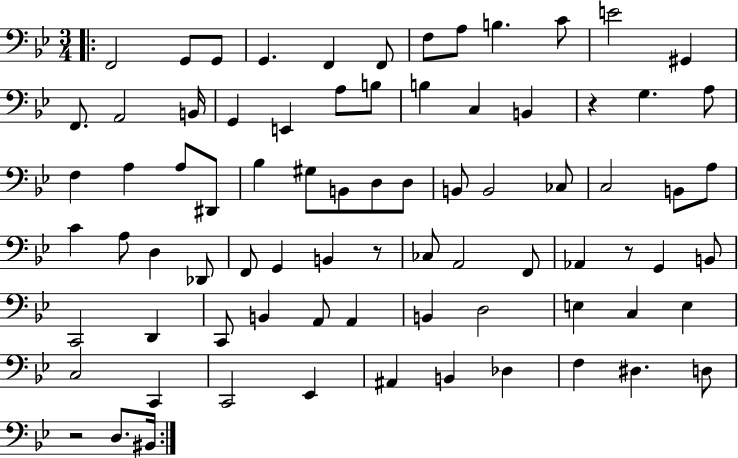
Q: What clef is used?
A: bass